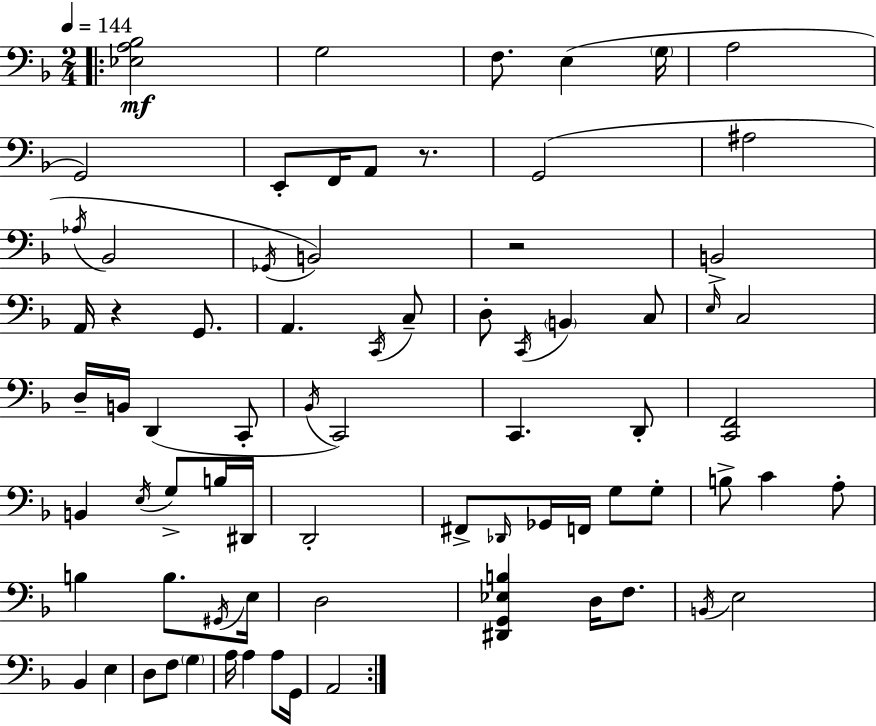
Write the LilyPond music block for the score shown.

{
  \clef bass
  \numericTimeSignature
  \time 2/4
  \key f \major
  \tempo 4 = 144
  \repeat volta 2 { \bar ".|:" <ees a bes>2\mf | g2 | f8. e4( \parenthesize g16 | a2 | \break g,2) | e,8-. f,16 a,8 r8. | g,2( | ais2 | \break \acciaccatura { aes16 } bes,2 | \acciaccatura { ges,16 } b,2) | r2 | b,2-> | \break a,16 r4 g,8. | a,4. \acciaccatura { c,16 } c8-- | d8-. \acciaccatura { c,16 } \parenthesize b,4 c8 | \grace { e16 } c2 | \break d16-- b,16 d,4( c,8-. | \acciaccatura { bes,16 } c,2) | c,4. d,8-. | <c, f,>2 | \break b,4 \acciaccatura { e16 } g8-> b16 dis,16 | d,2-. | fis,8-> \grace { des,16 } ges,16 f,16 g8 g8-. | b8-> c'4 a8-. | \break b4 b8. \acciaccatura { gis,16 } e16 | d2 | <dis, g, ees b>4 d16 f8. | \acciaccatura { b,16 } e2 | \break bes,4 e4 | d8 f8 \parenthesize g4 | a16 a4 a8 g,16 | a,2 | \break }
}